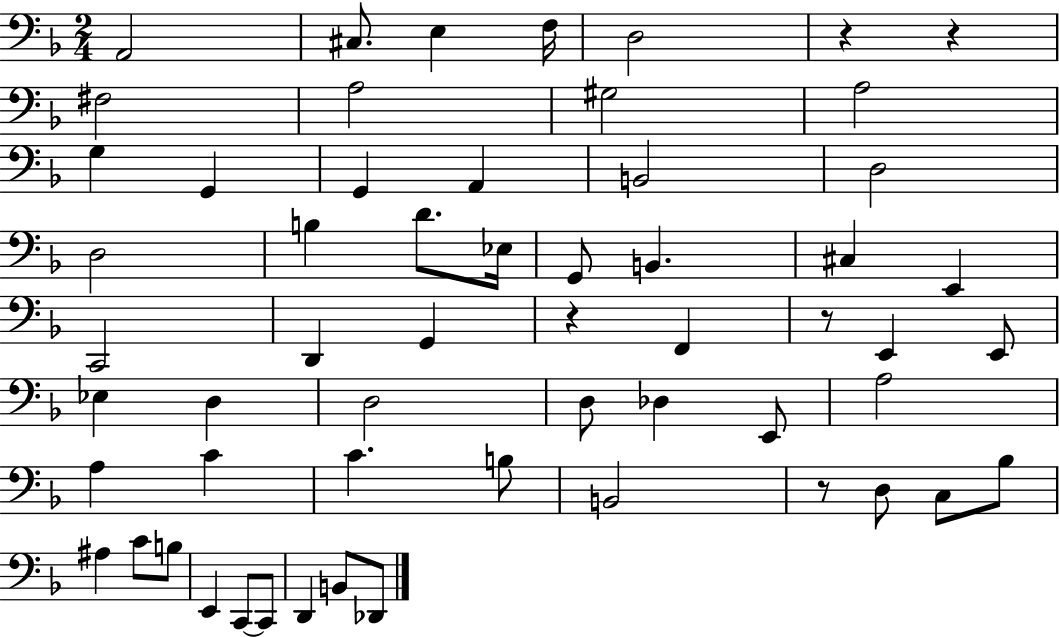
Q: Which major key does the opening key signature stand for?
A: F major